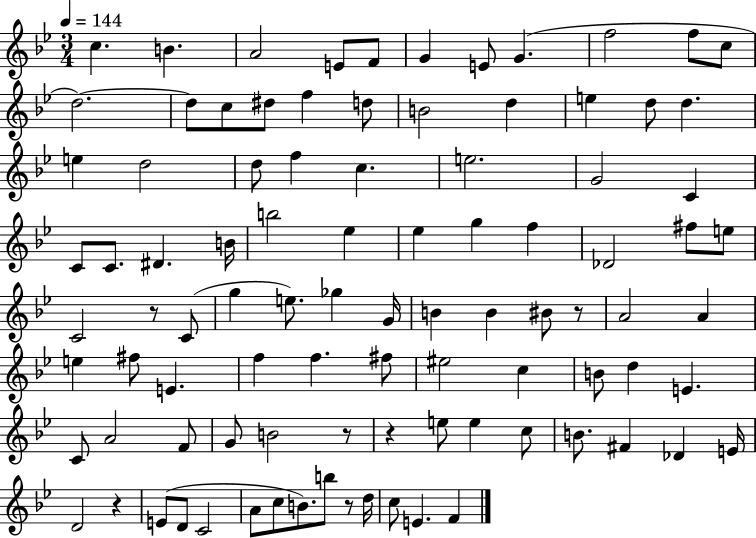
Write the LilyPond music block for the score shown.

{
  \clef treble
  \numericTimeSignature
  \time 3/4
  \key bes \major
  \tempo 4 = 144
  c''4. b'4. | a'2 e'8 f'8 | g'4 e'8 g'4.( | f''2 f''8 c''8 | \break d''2.~) | d''8 c''8 dis''8 f''4 d''8 | b'2 d''4 | e''4 d''8 d''4. | \break e''4 d''2 | d''8 f''4 c''4. | e''2. | g'2 c'4 | \break c'8 c'8. dis'4. b'16 | b''2 ees''4 | ees''4 g''4 f''4 | des'2 fis''8 e''8 | \break c'2 r8 c'8( | g''4 e''8.) ges''4 g'16 | b'4 b'4 bis'8 r8 | a'2 a'4 | \break e''4 fis''8 e'4. | f''4 f''4. fis''8 | eis''2 c''4 | b'8 d''4 e'4. | \break c'8 a'2 f'8 | g'8 b'2 r8 | r4 e''8 e''4 c''8 | b'8. fis'4 des'4 e'16 | \break d'2 r4 | e'8( d'8 c'2 | a'8 c''8 b'8.) b''8 r8 d''16 | c''8 e'4. f'4 | \break \bar "|."
}